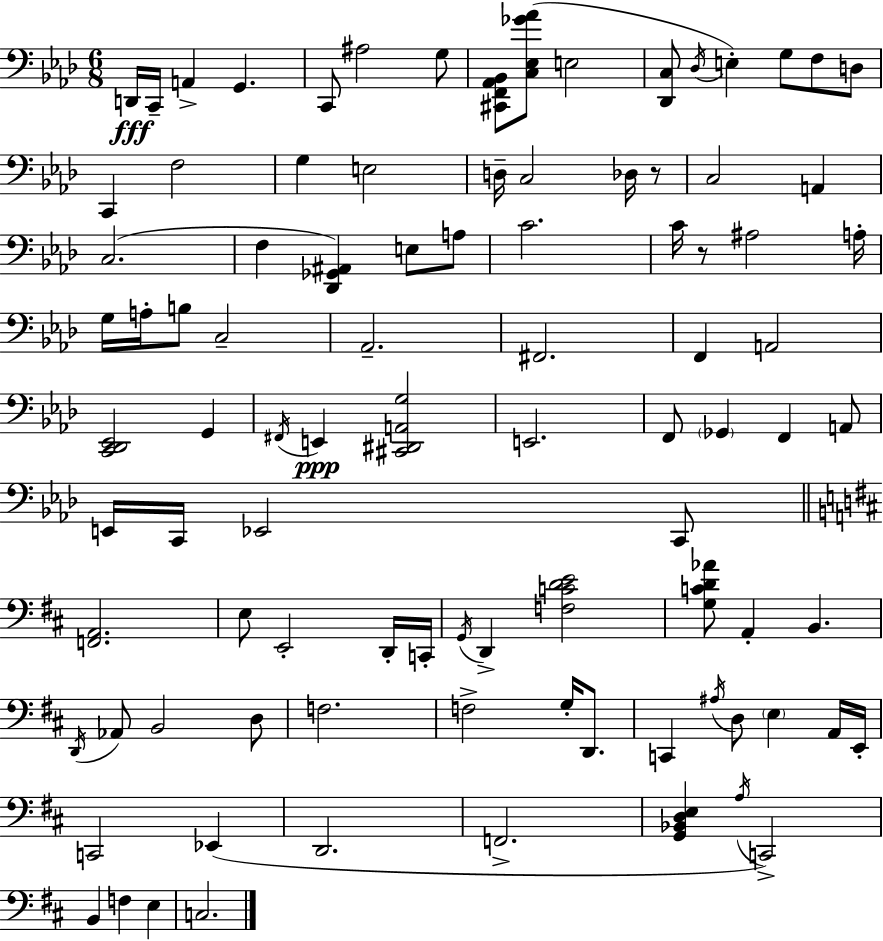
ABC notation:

X:1
T:
M:6/8
L:1/8
K:Ab clef=bass
!fff!=D,,/2 !tenuto!C,,/2 !accent!=A,,2 G,,3 | C,, ^A,4 G, | [^C,,F,,A,,B,,] ([=C,E,_GA] =E,4 | [D,,C,] {/D,/2} .=E,2) G, F, =D, |
C,,2 F,4 | G,2 =E,4 | !tenuto!=D,/2 C,4 _D,/2 z | C,4 =A,,2 |
(C,6 | F,2 [D,,_G,,^A,,]2) =E, =A, | C6 | C/2 z ^A,4 .=A,/2 |
G,/2 .=A,/2 =B, !tenuto!C,4 | !tenuto!A,,6 | ^F,,6 | F,,2 =A,,4 |
[C,,D,,E,,]4 G,,2 | {/^F,,/2} !ppp!=E,,2 [^C,,^D,,=A,,G,]4 | =E,,6 | F,, _G,,2 F,,2 =A,, |
=E,,/2 C,,/2 _E,,4 C,, ||
K:Bm clef=bass
[=F,,A,,]6 | E, .E,,4 .D,,/2 .=C,,/2 | {/G,,/2} !accent!D,,2 [=F,=CDE]4 | [G,=CD_A] .=A,,2 B,,3 |
{/D,,/2} _A,, B,,4 D, | =F,6 | !accent!=F,4 .G,/2 D,,3/2 | =C,,2 {/^A,/2} D, E,2 =A,,/2 .E,,/2 |
=C,,4 (_E,,2 | D,,6 | !accent!=F,,6 | [G,,_B,,D,E,]2 {/A,/2} !accent!=C,,4) |
B,,2 =F,2 E,2 | =C,6 |]